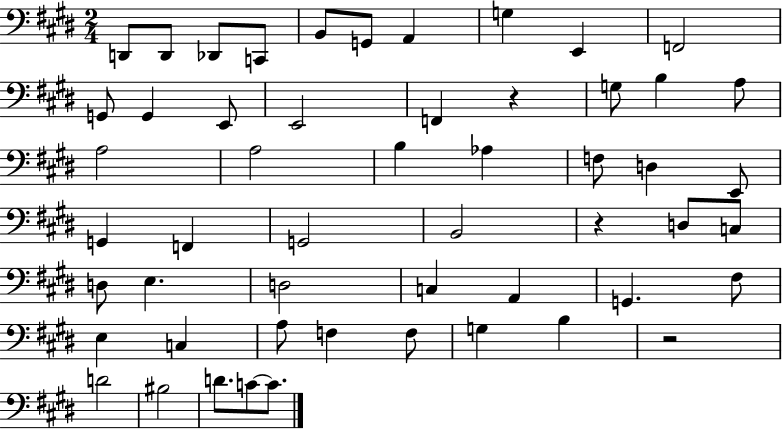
X:1
T:
M:2/4
L:1/8
K:E clef=bass
=D,, =D,, _D,, =C,, | B,, =G,, A,,2 | =G,2 E,,2 | =F,,4 |
=G,, =G,,2 E,, | E,,4 | =F,,2 z2 | =G, B,2 A, |
A,4 | A,4 | B,2 _A,2 | =F, =D,2 E,, |
=G,,2 =F,,2 | =G,,4 | B,,4 | z2 =D, =C, |
=D, E,3 | =D,4 | =C,2 A,,2 | =G,,3 F, |
E,2 =C,2 | A, =F,2 =F, | =G,2 B,2 | z4 |
=D4 | ^B,4 | =D3/2 =C- =C3/2 |]